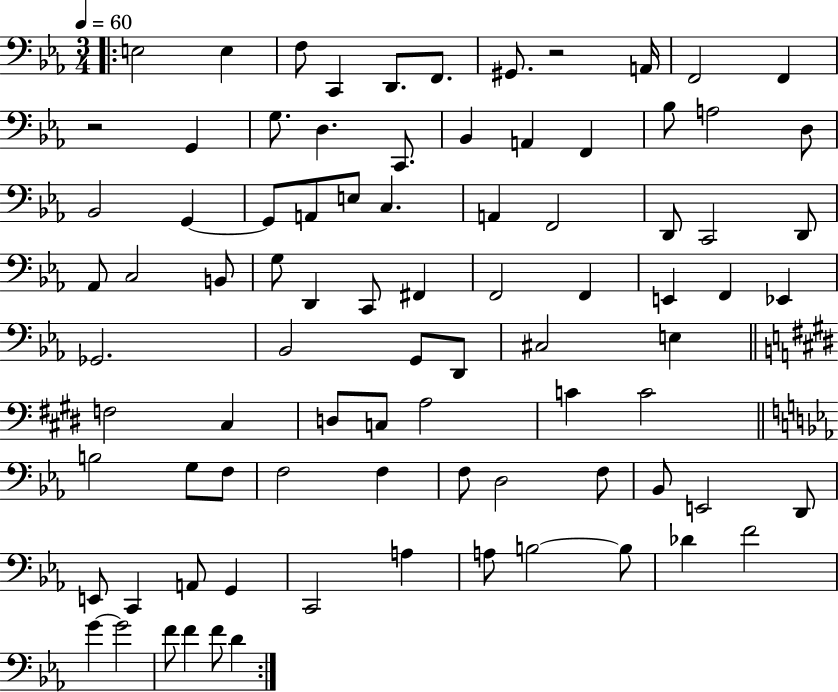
X:1
T:
M:3/4
L:1/8
Q:1/4=60
K:Eb clef=bass
|: =E,4 =E,2 | F, C,,2 D,,3/2 F,,3/2 | ^G,,3/2 z4 =A,,/2 | F,,4 F,,2 |
z4 G,,2 | G,3/2 D,3 C,,3/2 | B,,2 =A,,2 F,,2 | B, =A,4 D, |
B,,4 G,,2- | G,, =A,, =E, C,3 | =A,,2 F,,4 | D,, C,,4 D,, |
A,, C,4 =B,, | G, D,,2 C,, ^F,,2 | F,,4 F,,2 | =E,,2 F,,2 _E,,2 |
_G,,6 | B,,4 G,, D,, | ^C,4 =E,2 ||
K:E clef=bass
=F,4 C,2 | =D, =C, A,4 | =C2 =C4 ||
K:Eb clef=bass
=B,4 G, F, | F,4 F,2 | F, D,4 F, | B,, =E,,4 D,, |
=E,, C,,2 =A,, G,,2 | C,,4 =A,2 | =A, =B,4- =B, | _D2 F4 |
G2- G4 | F F2 F D2 :|